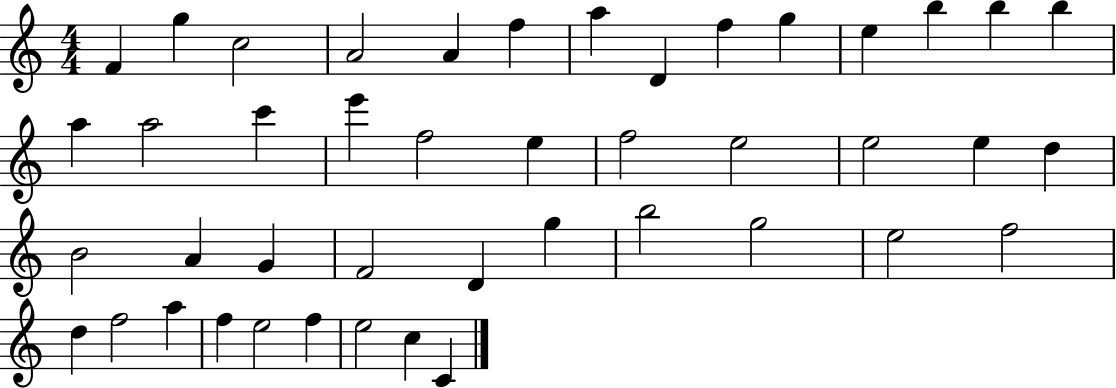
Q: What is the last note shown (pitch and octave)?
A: C4